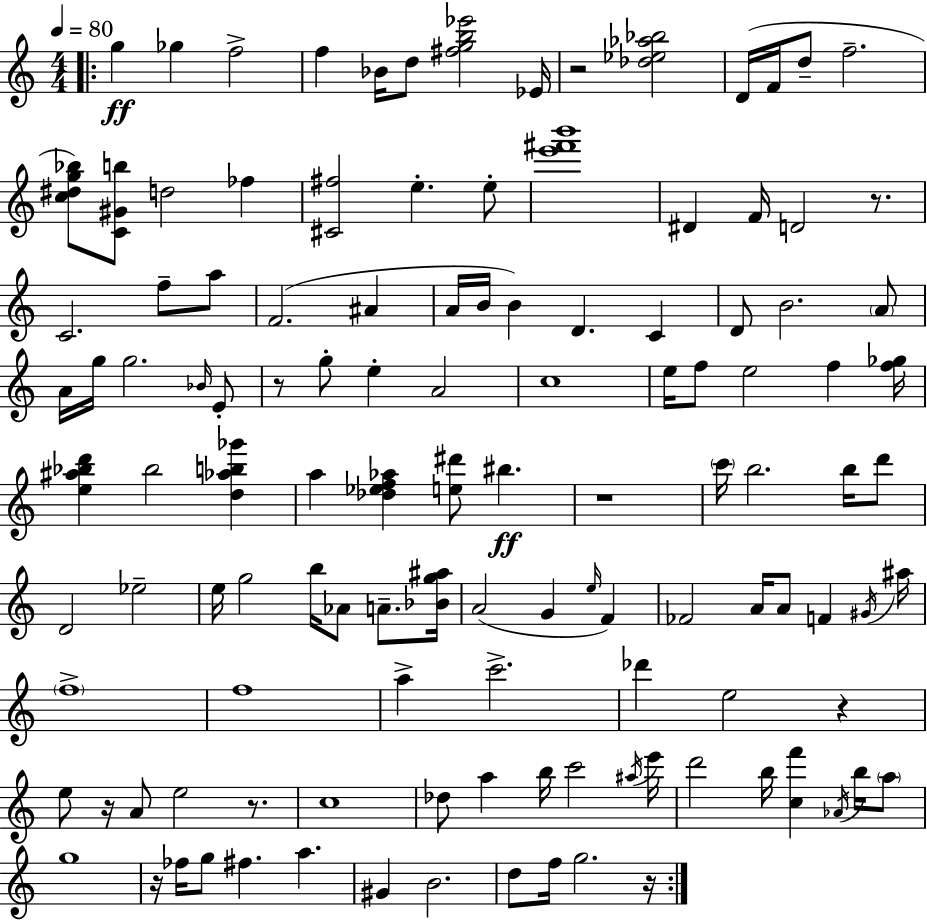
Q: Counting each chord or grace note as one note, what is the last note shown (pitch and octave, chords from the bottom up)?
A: G5